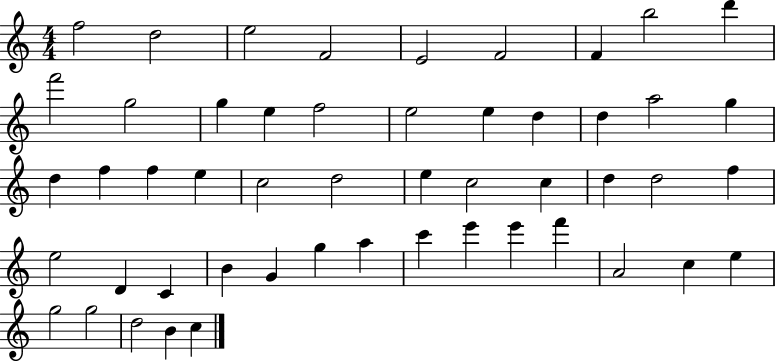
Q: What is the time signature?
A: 4/4